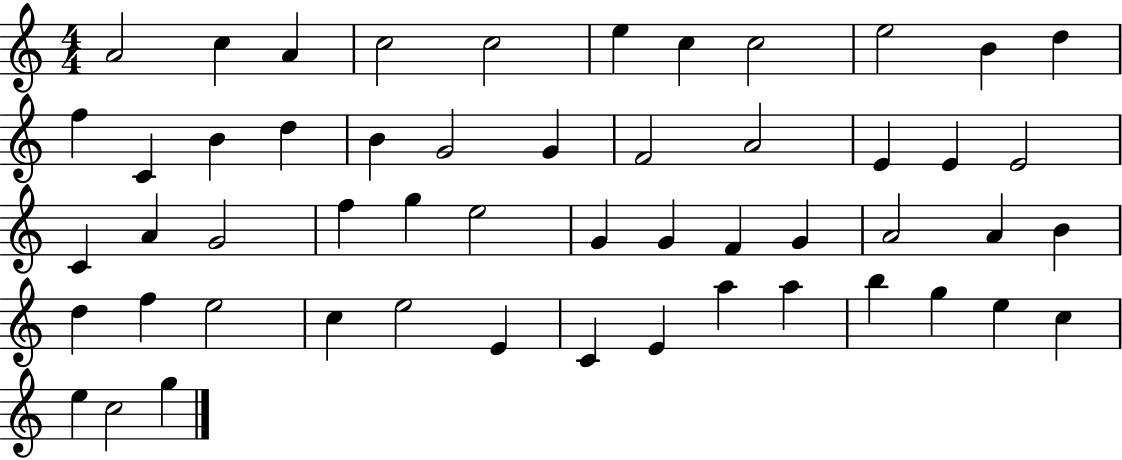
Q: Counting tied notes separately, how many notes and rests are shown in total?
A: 53